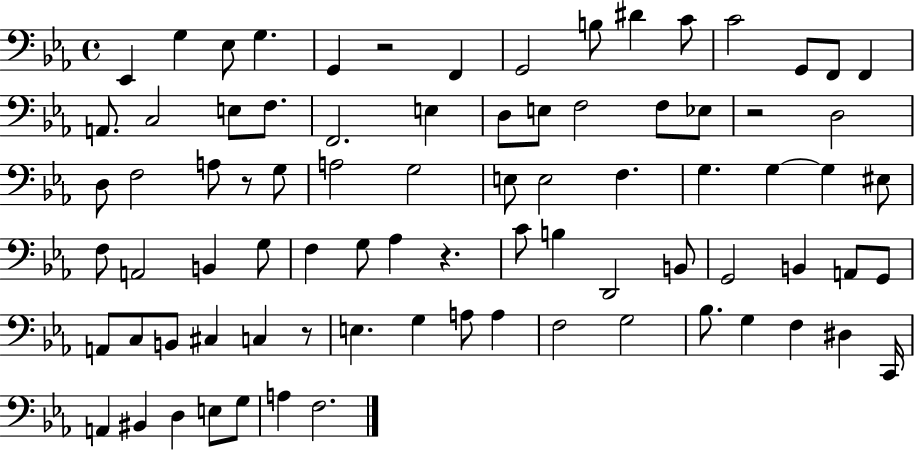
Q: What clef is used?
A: bass